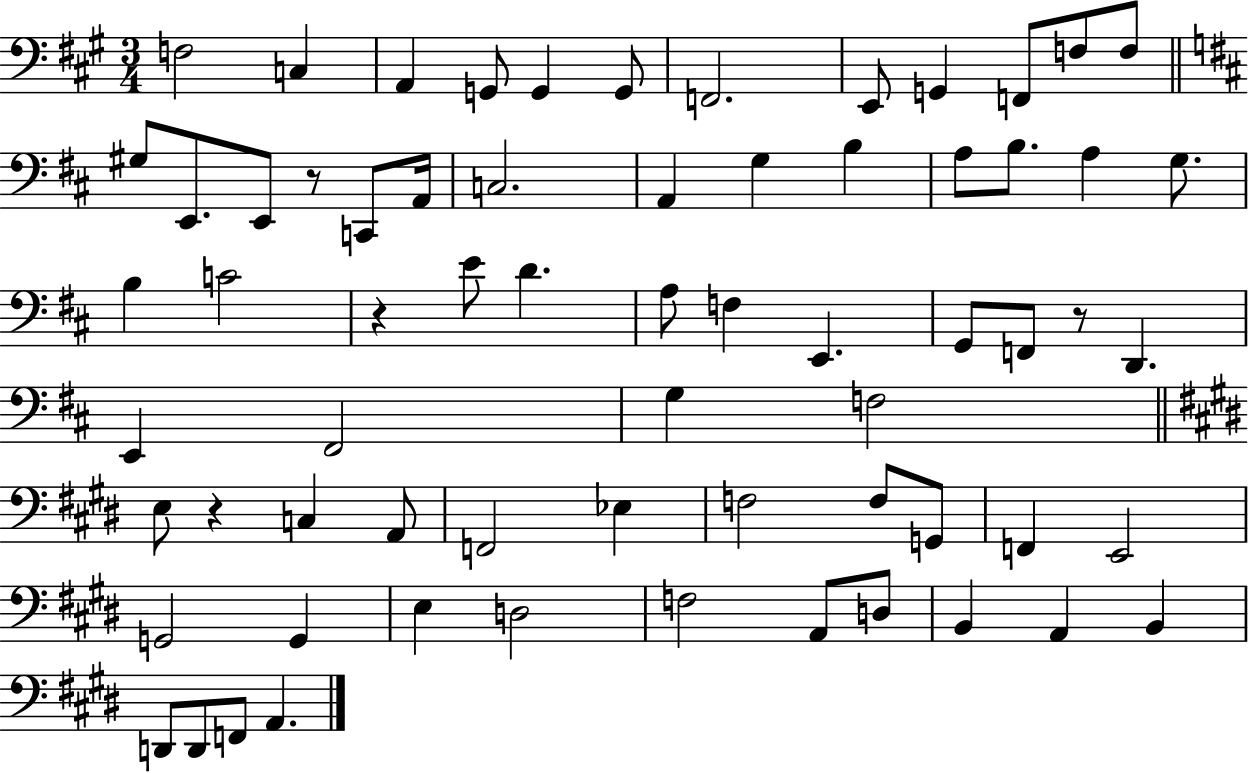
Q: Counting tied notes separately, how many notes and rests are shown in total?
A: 67